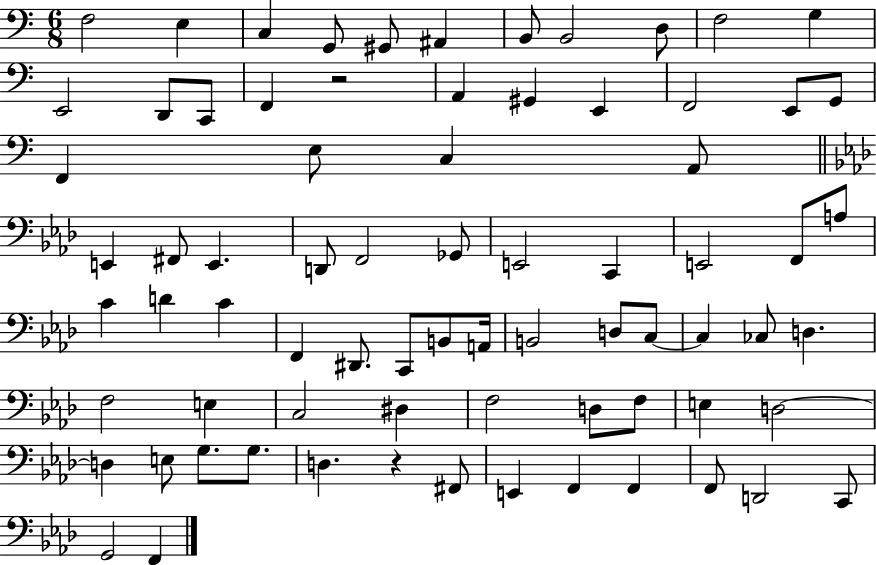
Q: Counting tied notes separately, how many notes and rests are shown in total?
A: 75